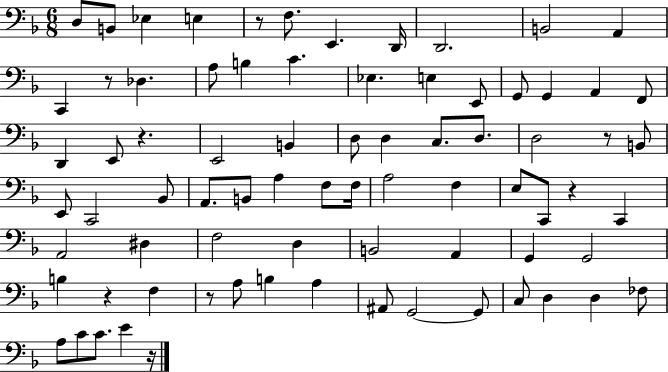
{
  \clef bass
  \numericTimeSignature
  \time 6/8
  \key f \major
  d8 b,8 ees4 e4 | r8 f8. e,4. d,16 | d,2. | b,2 a,4 | \break c,4 r8 des4. | a8 b4 c'4. | ees4. e4 e,8 | g,8 g,4 a,4 f,8 | \break d,4 e,8 r4. | e,2 b,4 | d8 d4 c8. d8. | d2 r8 b,8 | \break e,8 c,2 bes,8 | a,8. b,8 a4 f8 f16 | a2 f4 | e8 c,8 r4 c,4 | \break a,2 dis4 | f2 d4 | b,2 a,4 | g,4 g,2 | \break b4 r4 f4 | r8 a8 b4 a4 | ais,8 g,2~ g,8 | c8 d4 d4 fes8 | \break a8 c'8 c'8. e'4 r16 | \bar "|."
}